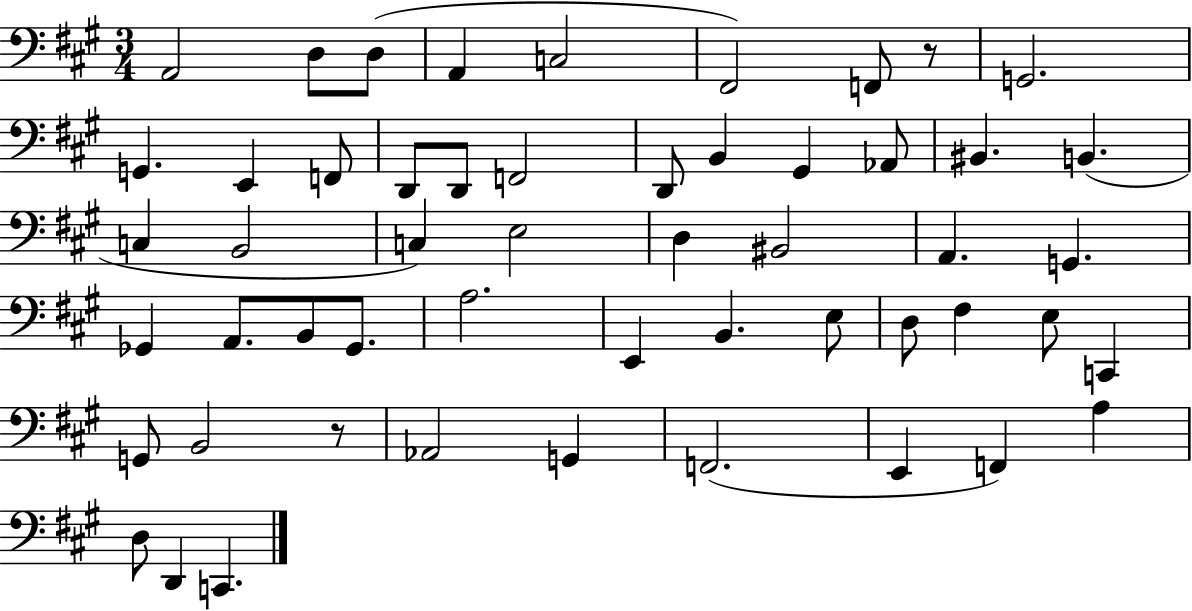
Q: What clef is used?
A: bass